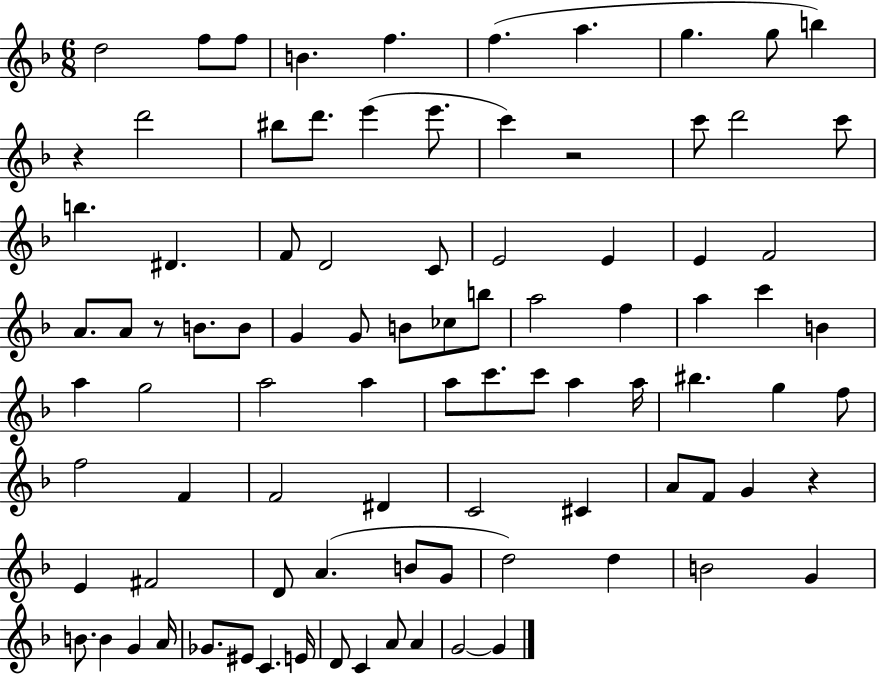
D5/h F5/e F5/e B4/q. F5/q. F5/q. A5/q. G5/q. G5/e B5/q R/q D6/h B#5/e D6/e. E6/q E6/e. C6/q R/h C6/e D6/h C6/e B5/q. D#4/q. F4/e D4/h C4/e E4/h E4/q E4/q F4/h A4/e. A4/e R/e B4/e. B4/e G4/q G4/e B4/e Cb5/e B5/e A5/h F5/q A5/q C6/q B4/q A5/q G5/h A5/h A5/q A5/e C6/e. C6/e A5/q A5/s B#5/q. G5/q F5/e F5/h F4/q F4/h D#4/q C4/h C#4/q A4/e F4/e G4/q R/q E4/q F#4/h D4/e A4/q. B4/e G4/e D5/h D5/q B4/h G4/q B4/e. B4/q G4/q A4/s Gb4/e. E#4/e C4/q. E4/s D4/e C4/q A4/e A4/q G4/h G4/q